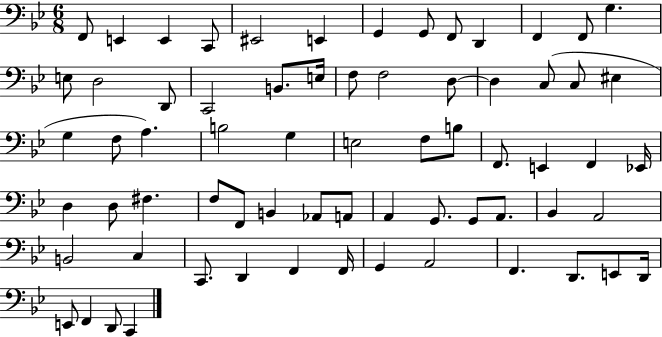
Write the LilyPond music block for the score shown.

{
  \clef bass
  \numericTimeSignature
  \time 6/8
  \key bes \major
  f,8 e,4 e,4 c,8 | eis,2 e,4 | g,4 g,8 f,8 d,4 | f,4 f,8 g4. | \break e8 d2 d,8 | c,2 b,8. e16 | f8 f2 d8~ | d4 c8( c8 eis4 | \break g4 f8 a4.) | b2 g4 | e2 f8 b8 | f,8. e,4 f,4 ees,16 | \break d4 d8 fis4. | f8 f,8 b,4 aes,8 a,8 | a,4 g,8. g,8 a,8. | bes,4 a,2 | \break b,2 c4 | c,8. d,4 f,4 f,16 | g,4 a,2 | f,4. d,8. e,8 d,16 | \break e,8 f,4 d,8 c,4 | \bar "|."
}